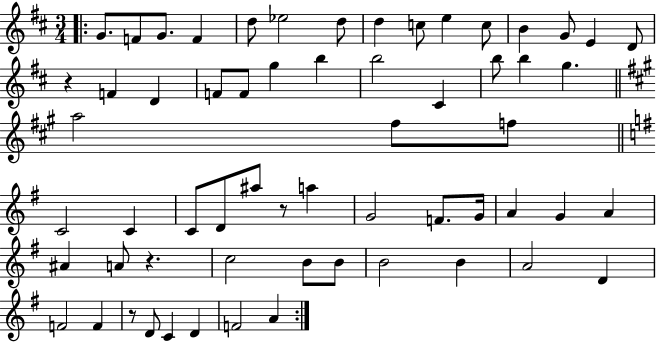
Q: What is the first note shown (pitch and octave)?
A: G4